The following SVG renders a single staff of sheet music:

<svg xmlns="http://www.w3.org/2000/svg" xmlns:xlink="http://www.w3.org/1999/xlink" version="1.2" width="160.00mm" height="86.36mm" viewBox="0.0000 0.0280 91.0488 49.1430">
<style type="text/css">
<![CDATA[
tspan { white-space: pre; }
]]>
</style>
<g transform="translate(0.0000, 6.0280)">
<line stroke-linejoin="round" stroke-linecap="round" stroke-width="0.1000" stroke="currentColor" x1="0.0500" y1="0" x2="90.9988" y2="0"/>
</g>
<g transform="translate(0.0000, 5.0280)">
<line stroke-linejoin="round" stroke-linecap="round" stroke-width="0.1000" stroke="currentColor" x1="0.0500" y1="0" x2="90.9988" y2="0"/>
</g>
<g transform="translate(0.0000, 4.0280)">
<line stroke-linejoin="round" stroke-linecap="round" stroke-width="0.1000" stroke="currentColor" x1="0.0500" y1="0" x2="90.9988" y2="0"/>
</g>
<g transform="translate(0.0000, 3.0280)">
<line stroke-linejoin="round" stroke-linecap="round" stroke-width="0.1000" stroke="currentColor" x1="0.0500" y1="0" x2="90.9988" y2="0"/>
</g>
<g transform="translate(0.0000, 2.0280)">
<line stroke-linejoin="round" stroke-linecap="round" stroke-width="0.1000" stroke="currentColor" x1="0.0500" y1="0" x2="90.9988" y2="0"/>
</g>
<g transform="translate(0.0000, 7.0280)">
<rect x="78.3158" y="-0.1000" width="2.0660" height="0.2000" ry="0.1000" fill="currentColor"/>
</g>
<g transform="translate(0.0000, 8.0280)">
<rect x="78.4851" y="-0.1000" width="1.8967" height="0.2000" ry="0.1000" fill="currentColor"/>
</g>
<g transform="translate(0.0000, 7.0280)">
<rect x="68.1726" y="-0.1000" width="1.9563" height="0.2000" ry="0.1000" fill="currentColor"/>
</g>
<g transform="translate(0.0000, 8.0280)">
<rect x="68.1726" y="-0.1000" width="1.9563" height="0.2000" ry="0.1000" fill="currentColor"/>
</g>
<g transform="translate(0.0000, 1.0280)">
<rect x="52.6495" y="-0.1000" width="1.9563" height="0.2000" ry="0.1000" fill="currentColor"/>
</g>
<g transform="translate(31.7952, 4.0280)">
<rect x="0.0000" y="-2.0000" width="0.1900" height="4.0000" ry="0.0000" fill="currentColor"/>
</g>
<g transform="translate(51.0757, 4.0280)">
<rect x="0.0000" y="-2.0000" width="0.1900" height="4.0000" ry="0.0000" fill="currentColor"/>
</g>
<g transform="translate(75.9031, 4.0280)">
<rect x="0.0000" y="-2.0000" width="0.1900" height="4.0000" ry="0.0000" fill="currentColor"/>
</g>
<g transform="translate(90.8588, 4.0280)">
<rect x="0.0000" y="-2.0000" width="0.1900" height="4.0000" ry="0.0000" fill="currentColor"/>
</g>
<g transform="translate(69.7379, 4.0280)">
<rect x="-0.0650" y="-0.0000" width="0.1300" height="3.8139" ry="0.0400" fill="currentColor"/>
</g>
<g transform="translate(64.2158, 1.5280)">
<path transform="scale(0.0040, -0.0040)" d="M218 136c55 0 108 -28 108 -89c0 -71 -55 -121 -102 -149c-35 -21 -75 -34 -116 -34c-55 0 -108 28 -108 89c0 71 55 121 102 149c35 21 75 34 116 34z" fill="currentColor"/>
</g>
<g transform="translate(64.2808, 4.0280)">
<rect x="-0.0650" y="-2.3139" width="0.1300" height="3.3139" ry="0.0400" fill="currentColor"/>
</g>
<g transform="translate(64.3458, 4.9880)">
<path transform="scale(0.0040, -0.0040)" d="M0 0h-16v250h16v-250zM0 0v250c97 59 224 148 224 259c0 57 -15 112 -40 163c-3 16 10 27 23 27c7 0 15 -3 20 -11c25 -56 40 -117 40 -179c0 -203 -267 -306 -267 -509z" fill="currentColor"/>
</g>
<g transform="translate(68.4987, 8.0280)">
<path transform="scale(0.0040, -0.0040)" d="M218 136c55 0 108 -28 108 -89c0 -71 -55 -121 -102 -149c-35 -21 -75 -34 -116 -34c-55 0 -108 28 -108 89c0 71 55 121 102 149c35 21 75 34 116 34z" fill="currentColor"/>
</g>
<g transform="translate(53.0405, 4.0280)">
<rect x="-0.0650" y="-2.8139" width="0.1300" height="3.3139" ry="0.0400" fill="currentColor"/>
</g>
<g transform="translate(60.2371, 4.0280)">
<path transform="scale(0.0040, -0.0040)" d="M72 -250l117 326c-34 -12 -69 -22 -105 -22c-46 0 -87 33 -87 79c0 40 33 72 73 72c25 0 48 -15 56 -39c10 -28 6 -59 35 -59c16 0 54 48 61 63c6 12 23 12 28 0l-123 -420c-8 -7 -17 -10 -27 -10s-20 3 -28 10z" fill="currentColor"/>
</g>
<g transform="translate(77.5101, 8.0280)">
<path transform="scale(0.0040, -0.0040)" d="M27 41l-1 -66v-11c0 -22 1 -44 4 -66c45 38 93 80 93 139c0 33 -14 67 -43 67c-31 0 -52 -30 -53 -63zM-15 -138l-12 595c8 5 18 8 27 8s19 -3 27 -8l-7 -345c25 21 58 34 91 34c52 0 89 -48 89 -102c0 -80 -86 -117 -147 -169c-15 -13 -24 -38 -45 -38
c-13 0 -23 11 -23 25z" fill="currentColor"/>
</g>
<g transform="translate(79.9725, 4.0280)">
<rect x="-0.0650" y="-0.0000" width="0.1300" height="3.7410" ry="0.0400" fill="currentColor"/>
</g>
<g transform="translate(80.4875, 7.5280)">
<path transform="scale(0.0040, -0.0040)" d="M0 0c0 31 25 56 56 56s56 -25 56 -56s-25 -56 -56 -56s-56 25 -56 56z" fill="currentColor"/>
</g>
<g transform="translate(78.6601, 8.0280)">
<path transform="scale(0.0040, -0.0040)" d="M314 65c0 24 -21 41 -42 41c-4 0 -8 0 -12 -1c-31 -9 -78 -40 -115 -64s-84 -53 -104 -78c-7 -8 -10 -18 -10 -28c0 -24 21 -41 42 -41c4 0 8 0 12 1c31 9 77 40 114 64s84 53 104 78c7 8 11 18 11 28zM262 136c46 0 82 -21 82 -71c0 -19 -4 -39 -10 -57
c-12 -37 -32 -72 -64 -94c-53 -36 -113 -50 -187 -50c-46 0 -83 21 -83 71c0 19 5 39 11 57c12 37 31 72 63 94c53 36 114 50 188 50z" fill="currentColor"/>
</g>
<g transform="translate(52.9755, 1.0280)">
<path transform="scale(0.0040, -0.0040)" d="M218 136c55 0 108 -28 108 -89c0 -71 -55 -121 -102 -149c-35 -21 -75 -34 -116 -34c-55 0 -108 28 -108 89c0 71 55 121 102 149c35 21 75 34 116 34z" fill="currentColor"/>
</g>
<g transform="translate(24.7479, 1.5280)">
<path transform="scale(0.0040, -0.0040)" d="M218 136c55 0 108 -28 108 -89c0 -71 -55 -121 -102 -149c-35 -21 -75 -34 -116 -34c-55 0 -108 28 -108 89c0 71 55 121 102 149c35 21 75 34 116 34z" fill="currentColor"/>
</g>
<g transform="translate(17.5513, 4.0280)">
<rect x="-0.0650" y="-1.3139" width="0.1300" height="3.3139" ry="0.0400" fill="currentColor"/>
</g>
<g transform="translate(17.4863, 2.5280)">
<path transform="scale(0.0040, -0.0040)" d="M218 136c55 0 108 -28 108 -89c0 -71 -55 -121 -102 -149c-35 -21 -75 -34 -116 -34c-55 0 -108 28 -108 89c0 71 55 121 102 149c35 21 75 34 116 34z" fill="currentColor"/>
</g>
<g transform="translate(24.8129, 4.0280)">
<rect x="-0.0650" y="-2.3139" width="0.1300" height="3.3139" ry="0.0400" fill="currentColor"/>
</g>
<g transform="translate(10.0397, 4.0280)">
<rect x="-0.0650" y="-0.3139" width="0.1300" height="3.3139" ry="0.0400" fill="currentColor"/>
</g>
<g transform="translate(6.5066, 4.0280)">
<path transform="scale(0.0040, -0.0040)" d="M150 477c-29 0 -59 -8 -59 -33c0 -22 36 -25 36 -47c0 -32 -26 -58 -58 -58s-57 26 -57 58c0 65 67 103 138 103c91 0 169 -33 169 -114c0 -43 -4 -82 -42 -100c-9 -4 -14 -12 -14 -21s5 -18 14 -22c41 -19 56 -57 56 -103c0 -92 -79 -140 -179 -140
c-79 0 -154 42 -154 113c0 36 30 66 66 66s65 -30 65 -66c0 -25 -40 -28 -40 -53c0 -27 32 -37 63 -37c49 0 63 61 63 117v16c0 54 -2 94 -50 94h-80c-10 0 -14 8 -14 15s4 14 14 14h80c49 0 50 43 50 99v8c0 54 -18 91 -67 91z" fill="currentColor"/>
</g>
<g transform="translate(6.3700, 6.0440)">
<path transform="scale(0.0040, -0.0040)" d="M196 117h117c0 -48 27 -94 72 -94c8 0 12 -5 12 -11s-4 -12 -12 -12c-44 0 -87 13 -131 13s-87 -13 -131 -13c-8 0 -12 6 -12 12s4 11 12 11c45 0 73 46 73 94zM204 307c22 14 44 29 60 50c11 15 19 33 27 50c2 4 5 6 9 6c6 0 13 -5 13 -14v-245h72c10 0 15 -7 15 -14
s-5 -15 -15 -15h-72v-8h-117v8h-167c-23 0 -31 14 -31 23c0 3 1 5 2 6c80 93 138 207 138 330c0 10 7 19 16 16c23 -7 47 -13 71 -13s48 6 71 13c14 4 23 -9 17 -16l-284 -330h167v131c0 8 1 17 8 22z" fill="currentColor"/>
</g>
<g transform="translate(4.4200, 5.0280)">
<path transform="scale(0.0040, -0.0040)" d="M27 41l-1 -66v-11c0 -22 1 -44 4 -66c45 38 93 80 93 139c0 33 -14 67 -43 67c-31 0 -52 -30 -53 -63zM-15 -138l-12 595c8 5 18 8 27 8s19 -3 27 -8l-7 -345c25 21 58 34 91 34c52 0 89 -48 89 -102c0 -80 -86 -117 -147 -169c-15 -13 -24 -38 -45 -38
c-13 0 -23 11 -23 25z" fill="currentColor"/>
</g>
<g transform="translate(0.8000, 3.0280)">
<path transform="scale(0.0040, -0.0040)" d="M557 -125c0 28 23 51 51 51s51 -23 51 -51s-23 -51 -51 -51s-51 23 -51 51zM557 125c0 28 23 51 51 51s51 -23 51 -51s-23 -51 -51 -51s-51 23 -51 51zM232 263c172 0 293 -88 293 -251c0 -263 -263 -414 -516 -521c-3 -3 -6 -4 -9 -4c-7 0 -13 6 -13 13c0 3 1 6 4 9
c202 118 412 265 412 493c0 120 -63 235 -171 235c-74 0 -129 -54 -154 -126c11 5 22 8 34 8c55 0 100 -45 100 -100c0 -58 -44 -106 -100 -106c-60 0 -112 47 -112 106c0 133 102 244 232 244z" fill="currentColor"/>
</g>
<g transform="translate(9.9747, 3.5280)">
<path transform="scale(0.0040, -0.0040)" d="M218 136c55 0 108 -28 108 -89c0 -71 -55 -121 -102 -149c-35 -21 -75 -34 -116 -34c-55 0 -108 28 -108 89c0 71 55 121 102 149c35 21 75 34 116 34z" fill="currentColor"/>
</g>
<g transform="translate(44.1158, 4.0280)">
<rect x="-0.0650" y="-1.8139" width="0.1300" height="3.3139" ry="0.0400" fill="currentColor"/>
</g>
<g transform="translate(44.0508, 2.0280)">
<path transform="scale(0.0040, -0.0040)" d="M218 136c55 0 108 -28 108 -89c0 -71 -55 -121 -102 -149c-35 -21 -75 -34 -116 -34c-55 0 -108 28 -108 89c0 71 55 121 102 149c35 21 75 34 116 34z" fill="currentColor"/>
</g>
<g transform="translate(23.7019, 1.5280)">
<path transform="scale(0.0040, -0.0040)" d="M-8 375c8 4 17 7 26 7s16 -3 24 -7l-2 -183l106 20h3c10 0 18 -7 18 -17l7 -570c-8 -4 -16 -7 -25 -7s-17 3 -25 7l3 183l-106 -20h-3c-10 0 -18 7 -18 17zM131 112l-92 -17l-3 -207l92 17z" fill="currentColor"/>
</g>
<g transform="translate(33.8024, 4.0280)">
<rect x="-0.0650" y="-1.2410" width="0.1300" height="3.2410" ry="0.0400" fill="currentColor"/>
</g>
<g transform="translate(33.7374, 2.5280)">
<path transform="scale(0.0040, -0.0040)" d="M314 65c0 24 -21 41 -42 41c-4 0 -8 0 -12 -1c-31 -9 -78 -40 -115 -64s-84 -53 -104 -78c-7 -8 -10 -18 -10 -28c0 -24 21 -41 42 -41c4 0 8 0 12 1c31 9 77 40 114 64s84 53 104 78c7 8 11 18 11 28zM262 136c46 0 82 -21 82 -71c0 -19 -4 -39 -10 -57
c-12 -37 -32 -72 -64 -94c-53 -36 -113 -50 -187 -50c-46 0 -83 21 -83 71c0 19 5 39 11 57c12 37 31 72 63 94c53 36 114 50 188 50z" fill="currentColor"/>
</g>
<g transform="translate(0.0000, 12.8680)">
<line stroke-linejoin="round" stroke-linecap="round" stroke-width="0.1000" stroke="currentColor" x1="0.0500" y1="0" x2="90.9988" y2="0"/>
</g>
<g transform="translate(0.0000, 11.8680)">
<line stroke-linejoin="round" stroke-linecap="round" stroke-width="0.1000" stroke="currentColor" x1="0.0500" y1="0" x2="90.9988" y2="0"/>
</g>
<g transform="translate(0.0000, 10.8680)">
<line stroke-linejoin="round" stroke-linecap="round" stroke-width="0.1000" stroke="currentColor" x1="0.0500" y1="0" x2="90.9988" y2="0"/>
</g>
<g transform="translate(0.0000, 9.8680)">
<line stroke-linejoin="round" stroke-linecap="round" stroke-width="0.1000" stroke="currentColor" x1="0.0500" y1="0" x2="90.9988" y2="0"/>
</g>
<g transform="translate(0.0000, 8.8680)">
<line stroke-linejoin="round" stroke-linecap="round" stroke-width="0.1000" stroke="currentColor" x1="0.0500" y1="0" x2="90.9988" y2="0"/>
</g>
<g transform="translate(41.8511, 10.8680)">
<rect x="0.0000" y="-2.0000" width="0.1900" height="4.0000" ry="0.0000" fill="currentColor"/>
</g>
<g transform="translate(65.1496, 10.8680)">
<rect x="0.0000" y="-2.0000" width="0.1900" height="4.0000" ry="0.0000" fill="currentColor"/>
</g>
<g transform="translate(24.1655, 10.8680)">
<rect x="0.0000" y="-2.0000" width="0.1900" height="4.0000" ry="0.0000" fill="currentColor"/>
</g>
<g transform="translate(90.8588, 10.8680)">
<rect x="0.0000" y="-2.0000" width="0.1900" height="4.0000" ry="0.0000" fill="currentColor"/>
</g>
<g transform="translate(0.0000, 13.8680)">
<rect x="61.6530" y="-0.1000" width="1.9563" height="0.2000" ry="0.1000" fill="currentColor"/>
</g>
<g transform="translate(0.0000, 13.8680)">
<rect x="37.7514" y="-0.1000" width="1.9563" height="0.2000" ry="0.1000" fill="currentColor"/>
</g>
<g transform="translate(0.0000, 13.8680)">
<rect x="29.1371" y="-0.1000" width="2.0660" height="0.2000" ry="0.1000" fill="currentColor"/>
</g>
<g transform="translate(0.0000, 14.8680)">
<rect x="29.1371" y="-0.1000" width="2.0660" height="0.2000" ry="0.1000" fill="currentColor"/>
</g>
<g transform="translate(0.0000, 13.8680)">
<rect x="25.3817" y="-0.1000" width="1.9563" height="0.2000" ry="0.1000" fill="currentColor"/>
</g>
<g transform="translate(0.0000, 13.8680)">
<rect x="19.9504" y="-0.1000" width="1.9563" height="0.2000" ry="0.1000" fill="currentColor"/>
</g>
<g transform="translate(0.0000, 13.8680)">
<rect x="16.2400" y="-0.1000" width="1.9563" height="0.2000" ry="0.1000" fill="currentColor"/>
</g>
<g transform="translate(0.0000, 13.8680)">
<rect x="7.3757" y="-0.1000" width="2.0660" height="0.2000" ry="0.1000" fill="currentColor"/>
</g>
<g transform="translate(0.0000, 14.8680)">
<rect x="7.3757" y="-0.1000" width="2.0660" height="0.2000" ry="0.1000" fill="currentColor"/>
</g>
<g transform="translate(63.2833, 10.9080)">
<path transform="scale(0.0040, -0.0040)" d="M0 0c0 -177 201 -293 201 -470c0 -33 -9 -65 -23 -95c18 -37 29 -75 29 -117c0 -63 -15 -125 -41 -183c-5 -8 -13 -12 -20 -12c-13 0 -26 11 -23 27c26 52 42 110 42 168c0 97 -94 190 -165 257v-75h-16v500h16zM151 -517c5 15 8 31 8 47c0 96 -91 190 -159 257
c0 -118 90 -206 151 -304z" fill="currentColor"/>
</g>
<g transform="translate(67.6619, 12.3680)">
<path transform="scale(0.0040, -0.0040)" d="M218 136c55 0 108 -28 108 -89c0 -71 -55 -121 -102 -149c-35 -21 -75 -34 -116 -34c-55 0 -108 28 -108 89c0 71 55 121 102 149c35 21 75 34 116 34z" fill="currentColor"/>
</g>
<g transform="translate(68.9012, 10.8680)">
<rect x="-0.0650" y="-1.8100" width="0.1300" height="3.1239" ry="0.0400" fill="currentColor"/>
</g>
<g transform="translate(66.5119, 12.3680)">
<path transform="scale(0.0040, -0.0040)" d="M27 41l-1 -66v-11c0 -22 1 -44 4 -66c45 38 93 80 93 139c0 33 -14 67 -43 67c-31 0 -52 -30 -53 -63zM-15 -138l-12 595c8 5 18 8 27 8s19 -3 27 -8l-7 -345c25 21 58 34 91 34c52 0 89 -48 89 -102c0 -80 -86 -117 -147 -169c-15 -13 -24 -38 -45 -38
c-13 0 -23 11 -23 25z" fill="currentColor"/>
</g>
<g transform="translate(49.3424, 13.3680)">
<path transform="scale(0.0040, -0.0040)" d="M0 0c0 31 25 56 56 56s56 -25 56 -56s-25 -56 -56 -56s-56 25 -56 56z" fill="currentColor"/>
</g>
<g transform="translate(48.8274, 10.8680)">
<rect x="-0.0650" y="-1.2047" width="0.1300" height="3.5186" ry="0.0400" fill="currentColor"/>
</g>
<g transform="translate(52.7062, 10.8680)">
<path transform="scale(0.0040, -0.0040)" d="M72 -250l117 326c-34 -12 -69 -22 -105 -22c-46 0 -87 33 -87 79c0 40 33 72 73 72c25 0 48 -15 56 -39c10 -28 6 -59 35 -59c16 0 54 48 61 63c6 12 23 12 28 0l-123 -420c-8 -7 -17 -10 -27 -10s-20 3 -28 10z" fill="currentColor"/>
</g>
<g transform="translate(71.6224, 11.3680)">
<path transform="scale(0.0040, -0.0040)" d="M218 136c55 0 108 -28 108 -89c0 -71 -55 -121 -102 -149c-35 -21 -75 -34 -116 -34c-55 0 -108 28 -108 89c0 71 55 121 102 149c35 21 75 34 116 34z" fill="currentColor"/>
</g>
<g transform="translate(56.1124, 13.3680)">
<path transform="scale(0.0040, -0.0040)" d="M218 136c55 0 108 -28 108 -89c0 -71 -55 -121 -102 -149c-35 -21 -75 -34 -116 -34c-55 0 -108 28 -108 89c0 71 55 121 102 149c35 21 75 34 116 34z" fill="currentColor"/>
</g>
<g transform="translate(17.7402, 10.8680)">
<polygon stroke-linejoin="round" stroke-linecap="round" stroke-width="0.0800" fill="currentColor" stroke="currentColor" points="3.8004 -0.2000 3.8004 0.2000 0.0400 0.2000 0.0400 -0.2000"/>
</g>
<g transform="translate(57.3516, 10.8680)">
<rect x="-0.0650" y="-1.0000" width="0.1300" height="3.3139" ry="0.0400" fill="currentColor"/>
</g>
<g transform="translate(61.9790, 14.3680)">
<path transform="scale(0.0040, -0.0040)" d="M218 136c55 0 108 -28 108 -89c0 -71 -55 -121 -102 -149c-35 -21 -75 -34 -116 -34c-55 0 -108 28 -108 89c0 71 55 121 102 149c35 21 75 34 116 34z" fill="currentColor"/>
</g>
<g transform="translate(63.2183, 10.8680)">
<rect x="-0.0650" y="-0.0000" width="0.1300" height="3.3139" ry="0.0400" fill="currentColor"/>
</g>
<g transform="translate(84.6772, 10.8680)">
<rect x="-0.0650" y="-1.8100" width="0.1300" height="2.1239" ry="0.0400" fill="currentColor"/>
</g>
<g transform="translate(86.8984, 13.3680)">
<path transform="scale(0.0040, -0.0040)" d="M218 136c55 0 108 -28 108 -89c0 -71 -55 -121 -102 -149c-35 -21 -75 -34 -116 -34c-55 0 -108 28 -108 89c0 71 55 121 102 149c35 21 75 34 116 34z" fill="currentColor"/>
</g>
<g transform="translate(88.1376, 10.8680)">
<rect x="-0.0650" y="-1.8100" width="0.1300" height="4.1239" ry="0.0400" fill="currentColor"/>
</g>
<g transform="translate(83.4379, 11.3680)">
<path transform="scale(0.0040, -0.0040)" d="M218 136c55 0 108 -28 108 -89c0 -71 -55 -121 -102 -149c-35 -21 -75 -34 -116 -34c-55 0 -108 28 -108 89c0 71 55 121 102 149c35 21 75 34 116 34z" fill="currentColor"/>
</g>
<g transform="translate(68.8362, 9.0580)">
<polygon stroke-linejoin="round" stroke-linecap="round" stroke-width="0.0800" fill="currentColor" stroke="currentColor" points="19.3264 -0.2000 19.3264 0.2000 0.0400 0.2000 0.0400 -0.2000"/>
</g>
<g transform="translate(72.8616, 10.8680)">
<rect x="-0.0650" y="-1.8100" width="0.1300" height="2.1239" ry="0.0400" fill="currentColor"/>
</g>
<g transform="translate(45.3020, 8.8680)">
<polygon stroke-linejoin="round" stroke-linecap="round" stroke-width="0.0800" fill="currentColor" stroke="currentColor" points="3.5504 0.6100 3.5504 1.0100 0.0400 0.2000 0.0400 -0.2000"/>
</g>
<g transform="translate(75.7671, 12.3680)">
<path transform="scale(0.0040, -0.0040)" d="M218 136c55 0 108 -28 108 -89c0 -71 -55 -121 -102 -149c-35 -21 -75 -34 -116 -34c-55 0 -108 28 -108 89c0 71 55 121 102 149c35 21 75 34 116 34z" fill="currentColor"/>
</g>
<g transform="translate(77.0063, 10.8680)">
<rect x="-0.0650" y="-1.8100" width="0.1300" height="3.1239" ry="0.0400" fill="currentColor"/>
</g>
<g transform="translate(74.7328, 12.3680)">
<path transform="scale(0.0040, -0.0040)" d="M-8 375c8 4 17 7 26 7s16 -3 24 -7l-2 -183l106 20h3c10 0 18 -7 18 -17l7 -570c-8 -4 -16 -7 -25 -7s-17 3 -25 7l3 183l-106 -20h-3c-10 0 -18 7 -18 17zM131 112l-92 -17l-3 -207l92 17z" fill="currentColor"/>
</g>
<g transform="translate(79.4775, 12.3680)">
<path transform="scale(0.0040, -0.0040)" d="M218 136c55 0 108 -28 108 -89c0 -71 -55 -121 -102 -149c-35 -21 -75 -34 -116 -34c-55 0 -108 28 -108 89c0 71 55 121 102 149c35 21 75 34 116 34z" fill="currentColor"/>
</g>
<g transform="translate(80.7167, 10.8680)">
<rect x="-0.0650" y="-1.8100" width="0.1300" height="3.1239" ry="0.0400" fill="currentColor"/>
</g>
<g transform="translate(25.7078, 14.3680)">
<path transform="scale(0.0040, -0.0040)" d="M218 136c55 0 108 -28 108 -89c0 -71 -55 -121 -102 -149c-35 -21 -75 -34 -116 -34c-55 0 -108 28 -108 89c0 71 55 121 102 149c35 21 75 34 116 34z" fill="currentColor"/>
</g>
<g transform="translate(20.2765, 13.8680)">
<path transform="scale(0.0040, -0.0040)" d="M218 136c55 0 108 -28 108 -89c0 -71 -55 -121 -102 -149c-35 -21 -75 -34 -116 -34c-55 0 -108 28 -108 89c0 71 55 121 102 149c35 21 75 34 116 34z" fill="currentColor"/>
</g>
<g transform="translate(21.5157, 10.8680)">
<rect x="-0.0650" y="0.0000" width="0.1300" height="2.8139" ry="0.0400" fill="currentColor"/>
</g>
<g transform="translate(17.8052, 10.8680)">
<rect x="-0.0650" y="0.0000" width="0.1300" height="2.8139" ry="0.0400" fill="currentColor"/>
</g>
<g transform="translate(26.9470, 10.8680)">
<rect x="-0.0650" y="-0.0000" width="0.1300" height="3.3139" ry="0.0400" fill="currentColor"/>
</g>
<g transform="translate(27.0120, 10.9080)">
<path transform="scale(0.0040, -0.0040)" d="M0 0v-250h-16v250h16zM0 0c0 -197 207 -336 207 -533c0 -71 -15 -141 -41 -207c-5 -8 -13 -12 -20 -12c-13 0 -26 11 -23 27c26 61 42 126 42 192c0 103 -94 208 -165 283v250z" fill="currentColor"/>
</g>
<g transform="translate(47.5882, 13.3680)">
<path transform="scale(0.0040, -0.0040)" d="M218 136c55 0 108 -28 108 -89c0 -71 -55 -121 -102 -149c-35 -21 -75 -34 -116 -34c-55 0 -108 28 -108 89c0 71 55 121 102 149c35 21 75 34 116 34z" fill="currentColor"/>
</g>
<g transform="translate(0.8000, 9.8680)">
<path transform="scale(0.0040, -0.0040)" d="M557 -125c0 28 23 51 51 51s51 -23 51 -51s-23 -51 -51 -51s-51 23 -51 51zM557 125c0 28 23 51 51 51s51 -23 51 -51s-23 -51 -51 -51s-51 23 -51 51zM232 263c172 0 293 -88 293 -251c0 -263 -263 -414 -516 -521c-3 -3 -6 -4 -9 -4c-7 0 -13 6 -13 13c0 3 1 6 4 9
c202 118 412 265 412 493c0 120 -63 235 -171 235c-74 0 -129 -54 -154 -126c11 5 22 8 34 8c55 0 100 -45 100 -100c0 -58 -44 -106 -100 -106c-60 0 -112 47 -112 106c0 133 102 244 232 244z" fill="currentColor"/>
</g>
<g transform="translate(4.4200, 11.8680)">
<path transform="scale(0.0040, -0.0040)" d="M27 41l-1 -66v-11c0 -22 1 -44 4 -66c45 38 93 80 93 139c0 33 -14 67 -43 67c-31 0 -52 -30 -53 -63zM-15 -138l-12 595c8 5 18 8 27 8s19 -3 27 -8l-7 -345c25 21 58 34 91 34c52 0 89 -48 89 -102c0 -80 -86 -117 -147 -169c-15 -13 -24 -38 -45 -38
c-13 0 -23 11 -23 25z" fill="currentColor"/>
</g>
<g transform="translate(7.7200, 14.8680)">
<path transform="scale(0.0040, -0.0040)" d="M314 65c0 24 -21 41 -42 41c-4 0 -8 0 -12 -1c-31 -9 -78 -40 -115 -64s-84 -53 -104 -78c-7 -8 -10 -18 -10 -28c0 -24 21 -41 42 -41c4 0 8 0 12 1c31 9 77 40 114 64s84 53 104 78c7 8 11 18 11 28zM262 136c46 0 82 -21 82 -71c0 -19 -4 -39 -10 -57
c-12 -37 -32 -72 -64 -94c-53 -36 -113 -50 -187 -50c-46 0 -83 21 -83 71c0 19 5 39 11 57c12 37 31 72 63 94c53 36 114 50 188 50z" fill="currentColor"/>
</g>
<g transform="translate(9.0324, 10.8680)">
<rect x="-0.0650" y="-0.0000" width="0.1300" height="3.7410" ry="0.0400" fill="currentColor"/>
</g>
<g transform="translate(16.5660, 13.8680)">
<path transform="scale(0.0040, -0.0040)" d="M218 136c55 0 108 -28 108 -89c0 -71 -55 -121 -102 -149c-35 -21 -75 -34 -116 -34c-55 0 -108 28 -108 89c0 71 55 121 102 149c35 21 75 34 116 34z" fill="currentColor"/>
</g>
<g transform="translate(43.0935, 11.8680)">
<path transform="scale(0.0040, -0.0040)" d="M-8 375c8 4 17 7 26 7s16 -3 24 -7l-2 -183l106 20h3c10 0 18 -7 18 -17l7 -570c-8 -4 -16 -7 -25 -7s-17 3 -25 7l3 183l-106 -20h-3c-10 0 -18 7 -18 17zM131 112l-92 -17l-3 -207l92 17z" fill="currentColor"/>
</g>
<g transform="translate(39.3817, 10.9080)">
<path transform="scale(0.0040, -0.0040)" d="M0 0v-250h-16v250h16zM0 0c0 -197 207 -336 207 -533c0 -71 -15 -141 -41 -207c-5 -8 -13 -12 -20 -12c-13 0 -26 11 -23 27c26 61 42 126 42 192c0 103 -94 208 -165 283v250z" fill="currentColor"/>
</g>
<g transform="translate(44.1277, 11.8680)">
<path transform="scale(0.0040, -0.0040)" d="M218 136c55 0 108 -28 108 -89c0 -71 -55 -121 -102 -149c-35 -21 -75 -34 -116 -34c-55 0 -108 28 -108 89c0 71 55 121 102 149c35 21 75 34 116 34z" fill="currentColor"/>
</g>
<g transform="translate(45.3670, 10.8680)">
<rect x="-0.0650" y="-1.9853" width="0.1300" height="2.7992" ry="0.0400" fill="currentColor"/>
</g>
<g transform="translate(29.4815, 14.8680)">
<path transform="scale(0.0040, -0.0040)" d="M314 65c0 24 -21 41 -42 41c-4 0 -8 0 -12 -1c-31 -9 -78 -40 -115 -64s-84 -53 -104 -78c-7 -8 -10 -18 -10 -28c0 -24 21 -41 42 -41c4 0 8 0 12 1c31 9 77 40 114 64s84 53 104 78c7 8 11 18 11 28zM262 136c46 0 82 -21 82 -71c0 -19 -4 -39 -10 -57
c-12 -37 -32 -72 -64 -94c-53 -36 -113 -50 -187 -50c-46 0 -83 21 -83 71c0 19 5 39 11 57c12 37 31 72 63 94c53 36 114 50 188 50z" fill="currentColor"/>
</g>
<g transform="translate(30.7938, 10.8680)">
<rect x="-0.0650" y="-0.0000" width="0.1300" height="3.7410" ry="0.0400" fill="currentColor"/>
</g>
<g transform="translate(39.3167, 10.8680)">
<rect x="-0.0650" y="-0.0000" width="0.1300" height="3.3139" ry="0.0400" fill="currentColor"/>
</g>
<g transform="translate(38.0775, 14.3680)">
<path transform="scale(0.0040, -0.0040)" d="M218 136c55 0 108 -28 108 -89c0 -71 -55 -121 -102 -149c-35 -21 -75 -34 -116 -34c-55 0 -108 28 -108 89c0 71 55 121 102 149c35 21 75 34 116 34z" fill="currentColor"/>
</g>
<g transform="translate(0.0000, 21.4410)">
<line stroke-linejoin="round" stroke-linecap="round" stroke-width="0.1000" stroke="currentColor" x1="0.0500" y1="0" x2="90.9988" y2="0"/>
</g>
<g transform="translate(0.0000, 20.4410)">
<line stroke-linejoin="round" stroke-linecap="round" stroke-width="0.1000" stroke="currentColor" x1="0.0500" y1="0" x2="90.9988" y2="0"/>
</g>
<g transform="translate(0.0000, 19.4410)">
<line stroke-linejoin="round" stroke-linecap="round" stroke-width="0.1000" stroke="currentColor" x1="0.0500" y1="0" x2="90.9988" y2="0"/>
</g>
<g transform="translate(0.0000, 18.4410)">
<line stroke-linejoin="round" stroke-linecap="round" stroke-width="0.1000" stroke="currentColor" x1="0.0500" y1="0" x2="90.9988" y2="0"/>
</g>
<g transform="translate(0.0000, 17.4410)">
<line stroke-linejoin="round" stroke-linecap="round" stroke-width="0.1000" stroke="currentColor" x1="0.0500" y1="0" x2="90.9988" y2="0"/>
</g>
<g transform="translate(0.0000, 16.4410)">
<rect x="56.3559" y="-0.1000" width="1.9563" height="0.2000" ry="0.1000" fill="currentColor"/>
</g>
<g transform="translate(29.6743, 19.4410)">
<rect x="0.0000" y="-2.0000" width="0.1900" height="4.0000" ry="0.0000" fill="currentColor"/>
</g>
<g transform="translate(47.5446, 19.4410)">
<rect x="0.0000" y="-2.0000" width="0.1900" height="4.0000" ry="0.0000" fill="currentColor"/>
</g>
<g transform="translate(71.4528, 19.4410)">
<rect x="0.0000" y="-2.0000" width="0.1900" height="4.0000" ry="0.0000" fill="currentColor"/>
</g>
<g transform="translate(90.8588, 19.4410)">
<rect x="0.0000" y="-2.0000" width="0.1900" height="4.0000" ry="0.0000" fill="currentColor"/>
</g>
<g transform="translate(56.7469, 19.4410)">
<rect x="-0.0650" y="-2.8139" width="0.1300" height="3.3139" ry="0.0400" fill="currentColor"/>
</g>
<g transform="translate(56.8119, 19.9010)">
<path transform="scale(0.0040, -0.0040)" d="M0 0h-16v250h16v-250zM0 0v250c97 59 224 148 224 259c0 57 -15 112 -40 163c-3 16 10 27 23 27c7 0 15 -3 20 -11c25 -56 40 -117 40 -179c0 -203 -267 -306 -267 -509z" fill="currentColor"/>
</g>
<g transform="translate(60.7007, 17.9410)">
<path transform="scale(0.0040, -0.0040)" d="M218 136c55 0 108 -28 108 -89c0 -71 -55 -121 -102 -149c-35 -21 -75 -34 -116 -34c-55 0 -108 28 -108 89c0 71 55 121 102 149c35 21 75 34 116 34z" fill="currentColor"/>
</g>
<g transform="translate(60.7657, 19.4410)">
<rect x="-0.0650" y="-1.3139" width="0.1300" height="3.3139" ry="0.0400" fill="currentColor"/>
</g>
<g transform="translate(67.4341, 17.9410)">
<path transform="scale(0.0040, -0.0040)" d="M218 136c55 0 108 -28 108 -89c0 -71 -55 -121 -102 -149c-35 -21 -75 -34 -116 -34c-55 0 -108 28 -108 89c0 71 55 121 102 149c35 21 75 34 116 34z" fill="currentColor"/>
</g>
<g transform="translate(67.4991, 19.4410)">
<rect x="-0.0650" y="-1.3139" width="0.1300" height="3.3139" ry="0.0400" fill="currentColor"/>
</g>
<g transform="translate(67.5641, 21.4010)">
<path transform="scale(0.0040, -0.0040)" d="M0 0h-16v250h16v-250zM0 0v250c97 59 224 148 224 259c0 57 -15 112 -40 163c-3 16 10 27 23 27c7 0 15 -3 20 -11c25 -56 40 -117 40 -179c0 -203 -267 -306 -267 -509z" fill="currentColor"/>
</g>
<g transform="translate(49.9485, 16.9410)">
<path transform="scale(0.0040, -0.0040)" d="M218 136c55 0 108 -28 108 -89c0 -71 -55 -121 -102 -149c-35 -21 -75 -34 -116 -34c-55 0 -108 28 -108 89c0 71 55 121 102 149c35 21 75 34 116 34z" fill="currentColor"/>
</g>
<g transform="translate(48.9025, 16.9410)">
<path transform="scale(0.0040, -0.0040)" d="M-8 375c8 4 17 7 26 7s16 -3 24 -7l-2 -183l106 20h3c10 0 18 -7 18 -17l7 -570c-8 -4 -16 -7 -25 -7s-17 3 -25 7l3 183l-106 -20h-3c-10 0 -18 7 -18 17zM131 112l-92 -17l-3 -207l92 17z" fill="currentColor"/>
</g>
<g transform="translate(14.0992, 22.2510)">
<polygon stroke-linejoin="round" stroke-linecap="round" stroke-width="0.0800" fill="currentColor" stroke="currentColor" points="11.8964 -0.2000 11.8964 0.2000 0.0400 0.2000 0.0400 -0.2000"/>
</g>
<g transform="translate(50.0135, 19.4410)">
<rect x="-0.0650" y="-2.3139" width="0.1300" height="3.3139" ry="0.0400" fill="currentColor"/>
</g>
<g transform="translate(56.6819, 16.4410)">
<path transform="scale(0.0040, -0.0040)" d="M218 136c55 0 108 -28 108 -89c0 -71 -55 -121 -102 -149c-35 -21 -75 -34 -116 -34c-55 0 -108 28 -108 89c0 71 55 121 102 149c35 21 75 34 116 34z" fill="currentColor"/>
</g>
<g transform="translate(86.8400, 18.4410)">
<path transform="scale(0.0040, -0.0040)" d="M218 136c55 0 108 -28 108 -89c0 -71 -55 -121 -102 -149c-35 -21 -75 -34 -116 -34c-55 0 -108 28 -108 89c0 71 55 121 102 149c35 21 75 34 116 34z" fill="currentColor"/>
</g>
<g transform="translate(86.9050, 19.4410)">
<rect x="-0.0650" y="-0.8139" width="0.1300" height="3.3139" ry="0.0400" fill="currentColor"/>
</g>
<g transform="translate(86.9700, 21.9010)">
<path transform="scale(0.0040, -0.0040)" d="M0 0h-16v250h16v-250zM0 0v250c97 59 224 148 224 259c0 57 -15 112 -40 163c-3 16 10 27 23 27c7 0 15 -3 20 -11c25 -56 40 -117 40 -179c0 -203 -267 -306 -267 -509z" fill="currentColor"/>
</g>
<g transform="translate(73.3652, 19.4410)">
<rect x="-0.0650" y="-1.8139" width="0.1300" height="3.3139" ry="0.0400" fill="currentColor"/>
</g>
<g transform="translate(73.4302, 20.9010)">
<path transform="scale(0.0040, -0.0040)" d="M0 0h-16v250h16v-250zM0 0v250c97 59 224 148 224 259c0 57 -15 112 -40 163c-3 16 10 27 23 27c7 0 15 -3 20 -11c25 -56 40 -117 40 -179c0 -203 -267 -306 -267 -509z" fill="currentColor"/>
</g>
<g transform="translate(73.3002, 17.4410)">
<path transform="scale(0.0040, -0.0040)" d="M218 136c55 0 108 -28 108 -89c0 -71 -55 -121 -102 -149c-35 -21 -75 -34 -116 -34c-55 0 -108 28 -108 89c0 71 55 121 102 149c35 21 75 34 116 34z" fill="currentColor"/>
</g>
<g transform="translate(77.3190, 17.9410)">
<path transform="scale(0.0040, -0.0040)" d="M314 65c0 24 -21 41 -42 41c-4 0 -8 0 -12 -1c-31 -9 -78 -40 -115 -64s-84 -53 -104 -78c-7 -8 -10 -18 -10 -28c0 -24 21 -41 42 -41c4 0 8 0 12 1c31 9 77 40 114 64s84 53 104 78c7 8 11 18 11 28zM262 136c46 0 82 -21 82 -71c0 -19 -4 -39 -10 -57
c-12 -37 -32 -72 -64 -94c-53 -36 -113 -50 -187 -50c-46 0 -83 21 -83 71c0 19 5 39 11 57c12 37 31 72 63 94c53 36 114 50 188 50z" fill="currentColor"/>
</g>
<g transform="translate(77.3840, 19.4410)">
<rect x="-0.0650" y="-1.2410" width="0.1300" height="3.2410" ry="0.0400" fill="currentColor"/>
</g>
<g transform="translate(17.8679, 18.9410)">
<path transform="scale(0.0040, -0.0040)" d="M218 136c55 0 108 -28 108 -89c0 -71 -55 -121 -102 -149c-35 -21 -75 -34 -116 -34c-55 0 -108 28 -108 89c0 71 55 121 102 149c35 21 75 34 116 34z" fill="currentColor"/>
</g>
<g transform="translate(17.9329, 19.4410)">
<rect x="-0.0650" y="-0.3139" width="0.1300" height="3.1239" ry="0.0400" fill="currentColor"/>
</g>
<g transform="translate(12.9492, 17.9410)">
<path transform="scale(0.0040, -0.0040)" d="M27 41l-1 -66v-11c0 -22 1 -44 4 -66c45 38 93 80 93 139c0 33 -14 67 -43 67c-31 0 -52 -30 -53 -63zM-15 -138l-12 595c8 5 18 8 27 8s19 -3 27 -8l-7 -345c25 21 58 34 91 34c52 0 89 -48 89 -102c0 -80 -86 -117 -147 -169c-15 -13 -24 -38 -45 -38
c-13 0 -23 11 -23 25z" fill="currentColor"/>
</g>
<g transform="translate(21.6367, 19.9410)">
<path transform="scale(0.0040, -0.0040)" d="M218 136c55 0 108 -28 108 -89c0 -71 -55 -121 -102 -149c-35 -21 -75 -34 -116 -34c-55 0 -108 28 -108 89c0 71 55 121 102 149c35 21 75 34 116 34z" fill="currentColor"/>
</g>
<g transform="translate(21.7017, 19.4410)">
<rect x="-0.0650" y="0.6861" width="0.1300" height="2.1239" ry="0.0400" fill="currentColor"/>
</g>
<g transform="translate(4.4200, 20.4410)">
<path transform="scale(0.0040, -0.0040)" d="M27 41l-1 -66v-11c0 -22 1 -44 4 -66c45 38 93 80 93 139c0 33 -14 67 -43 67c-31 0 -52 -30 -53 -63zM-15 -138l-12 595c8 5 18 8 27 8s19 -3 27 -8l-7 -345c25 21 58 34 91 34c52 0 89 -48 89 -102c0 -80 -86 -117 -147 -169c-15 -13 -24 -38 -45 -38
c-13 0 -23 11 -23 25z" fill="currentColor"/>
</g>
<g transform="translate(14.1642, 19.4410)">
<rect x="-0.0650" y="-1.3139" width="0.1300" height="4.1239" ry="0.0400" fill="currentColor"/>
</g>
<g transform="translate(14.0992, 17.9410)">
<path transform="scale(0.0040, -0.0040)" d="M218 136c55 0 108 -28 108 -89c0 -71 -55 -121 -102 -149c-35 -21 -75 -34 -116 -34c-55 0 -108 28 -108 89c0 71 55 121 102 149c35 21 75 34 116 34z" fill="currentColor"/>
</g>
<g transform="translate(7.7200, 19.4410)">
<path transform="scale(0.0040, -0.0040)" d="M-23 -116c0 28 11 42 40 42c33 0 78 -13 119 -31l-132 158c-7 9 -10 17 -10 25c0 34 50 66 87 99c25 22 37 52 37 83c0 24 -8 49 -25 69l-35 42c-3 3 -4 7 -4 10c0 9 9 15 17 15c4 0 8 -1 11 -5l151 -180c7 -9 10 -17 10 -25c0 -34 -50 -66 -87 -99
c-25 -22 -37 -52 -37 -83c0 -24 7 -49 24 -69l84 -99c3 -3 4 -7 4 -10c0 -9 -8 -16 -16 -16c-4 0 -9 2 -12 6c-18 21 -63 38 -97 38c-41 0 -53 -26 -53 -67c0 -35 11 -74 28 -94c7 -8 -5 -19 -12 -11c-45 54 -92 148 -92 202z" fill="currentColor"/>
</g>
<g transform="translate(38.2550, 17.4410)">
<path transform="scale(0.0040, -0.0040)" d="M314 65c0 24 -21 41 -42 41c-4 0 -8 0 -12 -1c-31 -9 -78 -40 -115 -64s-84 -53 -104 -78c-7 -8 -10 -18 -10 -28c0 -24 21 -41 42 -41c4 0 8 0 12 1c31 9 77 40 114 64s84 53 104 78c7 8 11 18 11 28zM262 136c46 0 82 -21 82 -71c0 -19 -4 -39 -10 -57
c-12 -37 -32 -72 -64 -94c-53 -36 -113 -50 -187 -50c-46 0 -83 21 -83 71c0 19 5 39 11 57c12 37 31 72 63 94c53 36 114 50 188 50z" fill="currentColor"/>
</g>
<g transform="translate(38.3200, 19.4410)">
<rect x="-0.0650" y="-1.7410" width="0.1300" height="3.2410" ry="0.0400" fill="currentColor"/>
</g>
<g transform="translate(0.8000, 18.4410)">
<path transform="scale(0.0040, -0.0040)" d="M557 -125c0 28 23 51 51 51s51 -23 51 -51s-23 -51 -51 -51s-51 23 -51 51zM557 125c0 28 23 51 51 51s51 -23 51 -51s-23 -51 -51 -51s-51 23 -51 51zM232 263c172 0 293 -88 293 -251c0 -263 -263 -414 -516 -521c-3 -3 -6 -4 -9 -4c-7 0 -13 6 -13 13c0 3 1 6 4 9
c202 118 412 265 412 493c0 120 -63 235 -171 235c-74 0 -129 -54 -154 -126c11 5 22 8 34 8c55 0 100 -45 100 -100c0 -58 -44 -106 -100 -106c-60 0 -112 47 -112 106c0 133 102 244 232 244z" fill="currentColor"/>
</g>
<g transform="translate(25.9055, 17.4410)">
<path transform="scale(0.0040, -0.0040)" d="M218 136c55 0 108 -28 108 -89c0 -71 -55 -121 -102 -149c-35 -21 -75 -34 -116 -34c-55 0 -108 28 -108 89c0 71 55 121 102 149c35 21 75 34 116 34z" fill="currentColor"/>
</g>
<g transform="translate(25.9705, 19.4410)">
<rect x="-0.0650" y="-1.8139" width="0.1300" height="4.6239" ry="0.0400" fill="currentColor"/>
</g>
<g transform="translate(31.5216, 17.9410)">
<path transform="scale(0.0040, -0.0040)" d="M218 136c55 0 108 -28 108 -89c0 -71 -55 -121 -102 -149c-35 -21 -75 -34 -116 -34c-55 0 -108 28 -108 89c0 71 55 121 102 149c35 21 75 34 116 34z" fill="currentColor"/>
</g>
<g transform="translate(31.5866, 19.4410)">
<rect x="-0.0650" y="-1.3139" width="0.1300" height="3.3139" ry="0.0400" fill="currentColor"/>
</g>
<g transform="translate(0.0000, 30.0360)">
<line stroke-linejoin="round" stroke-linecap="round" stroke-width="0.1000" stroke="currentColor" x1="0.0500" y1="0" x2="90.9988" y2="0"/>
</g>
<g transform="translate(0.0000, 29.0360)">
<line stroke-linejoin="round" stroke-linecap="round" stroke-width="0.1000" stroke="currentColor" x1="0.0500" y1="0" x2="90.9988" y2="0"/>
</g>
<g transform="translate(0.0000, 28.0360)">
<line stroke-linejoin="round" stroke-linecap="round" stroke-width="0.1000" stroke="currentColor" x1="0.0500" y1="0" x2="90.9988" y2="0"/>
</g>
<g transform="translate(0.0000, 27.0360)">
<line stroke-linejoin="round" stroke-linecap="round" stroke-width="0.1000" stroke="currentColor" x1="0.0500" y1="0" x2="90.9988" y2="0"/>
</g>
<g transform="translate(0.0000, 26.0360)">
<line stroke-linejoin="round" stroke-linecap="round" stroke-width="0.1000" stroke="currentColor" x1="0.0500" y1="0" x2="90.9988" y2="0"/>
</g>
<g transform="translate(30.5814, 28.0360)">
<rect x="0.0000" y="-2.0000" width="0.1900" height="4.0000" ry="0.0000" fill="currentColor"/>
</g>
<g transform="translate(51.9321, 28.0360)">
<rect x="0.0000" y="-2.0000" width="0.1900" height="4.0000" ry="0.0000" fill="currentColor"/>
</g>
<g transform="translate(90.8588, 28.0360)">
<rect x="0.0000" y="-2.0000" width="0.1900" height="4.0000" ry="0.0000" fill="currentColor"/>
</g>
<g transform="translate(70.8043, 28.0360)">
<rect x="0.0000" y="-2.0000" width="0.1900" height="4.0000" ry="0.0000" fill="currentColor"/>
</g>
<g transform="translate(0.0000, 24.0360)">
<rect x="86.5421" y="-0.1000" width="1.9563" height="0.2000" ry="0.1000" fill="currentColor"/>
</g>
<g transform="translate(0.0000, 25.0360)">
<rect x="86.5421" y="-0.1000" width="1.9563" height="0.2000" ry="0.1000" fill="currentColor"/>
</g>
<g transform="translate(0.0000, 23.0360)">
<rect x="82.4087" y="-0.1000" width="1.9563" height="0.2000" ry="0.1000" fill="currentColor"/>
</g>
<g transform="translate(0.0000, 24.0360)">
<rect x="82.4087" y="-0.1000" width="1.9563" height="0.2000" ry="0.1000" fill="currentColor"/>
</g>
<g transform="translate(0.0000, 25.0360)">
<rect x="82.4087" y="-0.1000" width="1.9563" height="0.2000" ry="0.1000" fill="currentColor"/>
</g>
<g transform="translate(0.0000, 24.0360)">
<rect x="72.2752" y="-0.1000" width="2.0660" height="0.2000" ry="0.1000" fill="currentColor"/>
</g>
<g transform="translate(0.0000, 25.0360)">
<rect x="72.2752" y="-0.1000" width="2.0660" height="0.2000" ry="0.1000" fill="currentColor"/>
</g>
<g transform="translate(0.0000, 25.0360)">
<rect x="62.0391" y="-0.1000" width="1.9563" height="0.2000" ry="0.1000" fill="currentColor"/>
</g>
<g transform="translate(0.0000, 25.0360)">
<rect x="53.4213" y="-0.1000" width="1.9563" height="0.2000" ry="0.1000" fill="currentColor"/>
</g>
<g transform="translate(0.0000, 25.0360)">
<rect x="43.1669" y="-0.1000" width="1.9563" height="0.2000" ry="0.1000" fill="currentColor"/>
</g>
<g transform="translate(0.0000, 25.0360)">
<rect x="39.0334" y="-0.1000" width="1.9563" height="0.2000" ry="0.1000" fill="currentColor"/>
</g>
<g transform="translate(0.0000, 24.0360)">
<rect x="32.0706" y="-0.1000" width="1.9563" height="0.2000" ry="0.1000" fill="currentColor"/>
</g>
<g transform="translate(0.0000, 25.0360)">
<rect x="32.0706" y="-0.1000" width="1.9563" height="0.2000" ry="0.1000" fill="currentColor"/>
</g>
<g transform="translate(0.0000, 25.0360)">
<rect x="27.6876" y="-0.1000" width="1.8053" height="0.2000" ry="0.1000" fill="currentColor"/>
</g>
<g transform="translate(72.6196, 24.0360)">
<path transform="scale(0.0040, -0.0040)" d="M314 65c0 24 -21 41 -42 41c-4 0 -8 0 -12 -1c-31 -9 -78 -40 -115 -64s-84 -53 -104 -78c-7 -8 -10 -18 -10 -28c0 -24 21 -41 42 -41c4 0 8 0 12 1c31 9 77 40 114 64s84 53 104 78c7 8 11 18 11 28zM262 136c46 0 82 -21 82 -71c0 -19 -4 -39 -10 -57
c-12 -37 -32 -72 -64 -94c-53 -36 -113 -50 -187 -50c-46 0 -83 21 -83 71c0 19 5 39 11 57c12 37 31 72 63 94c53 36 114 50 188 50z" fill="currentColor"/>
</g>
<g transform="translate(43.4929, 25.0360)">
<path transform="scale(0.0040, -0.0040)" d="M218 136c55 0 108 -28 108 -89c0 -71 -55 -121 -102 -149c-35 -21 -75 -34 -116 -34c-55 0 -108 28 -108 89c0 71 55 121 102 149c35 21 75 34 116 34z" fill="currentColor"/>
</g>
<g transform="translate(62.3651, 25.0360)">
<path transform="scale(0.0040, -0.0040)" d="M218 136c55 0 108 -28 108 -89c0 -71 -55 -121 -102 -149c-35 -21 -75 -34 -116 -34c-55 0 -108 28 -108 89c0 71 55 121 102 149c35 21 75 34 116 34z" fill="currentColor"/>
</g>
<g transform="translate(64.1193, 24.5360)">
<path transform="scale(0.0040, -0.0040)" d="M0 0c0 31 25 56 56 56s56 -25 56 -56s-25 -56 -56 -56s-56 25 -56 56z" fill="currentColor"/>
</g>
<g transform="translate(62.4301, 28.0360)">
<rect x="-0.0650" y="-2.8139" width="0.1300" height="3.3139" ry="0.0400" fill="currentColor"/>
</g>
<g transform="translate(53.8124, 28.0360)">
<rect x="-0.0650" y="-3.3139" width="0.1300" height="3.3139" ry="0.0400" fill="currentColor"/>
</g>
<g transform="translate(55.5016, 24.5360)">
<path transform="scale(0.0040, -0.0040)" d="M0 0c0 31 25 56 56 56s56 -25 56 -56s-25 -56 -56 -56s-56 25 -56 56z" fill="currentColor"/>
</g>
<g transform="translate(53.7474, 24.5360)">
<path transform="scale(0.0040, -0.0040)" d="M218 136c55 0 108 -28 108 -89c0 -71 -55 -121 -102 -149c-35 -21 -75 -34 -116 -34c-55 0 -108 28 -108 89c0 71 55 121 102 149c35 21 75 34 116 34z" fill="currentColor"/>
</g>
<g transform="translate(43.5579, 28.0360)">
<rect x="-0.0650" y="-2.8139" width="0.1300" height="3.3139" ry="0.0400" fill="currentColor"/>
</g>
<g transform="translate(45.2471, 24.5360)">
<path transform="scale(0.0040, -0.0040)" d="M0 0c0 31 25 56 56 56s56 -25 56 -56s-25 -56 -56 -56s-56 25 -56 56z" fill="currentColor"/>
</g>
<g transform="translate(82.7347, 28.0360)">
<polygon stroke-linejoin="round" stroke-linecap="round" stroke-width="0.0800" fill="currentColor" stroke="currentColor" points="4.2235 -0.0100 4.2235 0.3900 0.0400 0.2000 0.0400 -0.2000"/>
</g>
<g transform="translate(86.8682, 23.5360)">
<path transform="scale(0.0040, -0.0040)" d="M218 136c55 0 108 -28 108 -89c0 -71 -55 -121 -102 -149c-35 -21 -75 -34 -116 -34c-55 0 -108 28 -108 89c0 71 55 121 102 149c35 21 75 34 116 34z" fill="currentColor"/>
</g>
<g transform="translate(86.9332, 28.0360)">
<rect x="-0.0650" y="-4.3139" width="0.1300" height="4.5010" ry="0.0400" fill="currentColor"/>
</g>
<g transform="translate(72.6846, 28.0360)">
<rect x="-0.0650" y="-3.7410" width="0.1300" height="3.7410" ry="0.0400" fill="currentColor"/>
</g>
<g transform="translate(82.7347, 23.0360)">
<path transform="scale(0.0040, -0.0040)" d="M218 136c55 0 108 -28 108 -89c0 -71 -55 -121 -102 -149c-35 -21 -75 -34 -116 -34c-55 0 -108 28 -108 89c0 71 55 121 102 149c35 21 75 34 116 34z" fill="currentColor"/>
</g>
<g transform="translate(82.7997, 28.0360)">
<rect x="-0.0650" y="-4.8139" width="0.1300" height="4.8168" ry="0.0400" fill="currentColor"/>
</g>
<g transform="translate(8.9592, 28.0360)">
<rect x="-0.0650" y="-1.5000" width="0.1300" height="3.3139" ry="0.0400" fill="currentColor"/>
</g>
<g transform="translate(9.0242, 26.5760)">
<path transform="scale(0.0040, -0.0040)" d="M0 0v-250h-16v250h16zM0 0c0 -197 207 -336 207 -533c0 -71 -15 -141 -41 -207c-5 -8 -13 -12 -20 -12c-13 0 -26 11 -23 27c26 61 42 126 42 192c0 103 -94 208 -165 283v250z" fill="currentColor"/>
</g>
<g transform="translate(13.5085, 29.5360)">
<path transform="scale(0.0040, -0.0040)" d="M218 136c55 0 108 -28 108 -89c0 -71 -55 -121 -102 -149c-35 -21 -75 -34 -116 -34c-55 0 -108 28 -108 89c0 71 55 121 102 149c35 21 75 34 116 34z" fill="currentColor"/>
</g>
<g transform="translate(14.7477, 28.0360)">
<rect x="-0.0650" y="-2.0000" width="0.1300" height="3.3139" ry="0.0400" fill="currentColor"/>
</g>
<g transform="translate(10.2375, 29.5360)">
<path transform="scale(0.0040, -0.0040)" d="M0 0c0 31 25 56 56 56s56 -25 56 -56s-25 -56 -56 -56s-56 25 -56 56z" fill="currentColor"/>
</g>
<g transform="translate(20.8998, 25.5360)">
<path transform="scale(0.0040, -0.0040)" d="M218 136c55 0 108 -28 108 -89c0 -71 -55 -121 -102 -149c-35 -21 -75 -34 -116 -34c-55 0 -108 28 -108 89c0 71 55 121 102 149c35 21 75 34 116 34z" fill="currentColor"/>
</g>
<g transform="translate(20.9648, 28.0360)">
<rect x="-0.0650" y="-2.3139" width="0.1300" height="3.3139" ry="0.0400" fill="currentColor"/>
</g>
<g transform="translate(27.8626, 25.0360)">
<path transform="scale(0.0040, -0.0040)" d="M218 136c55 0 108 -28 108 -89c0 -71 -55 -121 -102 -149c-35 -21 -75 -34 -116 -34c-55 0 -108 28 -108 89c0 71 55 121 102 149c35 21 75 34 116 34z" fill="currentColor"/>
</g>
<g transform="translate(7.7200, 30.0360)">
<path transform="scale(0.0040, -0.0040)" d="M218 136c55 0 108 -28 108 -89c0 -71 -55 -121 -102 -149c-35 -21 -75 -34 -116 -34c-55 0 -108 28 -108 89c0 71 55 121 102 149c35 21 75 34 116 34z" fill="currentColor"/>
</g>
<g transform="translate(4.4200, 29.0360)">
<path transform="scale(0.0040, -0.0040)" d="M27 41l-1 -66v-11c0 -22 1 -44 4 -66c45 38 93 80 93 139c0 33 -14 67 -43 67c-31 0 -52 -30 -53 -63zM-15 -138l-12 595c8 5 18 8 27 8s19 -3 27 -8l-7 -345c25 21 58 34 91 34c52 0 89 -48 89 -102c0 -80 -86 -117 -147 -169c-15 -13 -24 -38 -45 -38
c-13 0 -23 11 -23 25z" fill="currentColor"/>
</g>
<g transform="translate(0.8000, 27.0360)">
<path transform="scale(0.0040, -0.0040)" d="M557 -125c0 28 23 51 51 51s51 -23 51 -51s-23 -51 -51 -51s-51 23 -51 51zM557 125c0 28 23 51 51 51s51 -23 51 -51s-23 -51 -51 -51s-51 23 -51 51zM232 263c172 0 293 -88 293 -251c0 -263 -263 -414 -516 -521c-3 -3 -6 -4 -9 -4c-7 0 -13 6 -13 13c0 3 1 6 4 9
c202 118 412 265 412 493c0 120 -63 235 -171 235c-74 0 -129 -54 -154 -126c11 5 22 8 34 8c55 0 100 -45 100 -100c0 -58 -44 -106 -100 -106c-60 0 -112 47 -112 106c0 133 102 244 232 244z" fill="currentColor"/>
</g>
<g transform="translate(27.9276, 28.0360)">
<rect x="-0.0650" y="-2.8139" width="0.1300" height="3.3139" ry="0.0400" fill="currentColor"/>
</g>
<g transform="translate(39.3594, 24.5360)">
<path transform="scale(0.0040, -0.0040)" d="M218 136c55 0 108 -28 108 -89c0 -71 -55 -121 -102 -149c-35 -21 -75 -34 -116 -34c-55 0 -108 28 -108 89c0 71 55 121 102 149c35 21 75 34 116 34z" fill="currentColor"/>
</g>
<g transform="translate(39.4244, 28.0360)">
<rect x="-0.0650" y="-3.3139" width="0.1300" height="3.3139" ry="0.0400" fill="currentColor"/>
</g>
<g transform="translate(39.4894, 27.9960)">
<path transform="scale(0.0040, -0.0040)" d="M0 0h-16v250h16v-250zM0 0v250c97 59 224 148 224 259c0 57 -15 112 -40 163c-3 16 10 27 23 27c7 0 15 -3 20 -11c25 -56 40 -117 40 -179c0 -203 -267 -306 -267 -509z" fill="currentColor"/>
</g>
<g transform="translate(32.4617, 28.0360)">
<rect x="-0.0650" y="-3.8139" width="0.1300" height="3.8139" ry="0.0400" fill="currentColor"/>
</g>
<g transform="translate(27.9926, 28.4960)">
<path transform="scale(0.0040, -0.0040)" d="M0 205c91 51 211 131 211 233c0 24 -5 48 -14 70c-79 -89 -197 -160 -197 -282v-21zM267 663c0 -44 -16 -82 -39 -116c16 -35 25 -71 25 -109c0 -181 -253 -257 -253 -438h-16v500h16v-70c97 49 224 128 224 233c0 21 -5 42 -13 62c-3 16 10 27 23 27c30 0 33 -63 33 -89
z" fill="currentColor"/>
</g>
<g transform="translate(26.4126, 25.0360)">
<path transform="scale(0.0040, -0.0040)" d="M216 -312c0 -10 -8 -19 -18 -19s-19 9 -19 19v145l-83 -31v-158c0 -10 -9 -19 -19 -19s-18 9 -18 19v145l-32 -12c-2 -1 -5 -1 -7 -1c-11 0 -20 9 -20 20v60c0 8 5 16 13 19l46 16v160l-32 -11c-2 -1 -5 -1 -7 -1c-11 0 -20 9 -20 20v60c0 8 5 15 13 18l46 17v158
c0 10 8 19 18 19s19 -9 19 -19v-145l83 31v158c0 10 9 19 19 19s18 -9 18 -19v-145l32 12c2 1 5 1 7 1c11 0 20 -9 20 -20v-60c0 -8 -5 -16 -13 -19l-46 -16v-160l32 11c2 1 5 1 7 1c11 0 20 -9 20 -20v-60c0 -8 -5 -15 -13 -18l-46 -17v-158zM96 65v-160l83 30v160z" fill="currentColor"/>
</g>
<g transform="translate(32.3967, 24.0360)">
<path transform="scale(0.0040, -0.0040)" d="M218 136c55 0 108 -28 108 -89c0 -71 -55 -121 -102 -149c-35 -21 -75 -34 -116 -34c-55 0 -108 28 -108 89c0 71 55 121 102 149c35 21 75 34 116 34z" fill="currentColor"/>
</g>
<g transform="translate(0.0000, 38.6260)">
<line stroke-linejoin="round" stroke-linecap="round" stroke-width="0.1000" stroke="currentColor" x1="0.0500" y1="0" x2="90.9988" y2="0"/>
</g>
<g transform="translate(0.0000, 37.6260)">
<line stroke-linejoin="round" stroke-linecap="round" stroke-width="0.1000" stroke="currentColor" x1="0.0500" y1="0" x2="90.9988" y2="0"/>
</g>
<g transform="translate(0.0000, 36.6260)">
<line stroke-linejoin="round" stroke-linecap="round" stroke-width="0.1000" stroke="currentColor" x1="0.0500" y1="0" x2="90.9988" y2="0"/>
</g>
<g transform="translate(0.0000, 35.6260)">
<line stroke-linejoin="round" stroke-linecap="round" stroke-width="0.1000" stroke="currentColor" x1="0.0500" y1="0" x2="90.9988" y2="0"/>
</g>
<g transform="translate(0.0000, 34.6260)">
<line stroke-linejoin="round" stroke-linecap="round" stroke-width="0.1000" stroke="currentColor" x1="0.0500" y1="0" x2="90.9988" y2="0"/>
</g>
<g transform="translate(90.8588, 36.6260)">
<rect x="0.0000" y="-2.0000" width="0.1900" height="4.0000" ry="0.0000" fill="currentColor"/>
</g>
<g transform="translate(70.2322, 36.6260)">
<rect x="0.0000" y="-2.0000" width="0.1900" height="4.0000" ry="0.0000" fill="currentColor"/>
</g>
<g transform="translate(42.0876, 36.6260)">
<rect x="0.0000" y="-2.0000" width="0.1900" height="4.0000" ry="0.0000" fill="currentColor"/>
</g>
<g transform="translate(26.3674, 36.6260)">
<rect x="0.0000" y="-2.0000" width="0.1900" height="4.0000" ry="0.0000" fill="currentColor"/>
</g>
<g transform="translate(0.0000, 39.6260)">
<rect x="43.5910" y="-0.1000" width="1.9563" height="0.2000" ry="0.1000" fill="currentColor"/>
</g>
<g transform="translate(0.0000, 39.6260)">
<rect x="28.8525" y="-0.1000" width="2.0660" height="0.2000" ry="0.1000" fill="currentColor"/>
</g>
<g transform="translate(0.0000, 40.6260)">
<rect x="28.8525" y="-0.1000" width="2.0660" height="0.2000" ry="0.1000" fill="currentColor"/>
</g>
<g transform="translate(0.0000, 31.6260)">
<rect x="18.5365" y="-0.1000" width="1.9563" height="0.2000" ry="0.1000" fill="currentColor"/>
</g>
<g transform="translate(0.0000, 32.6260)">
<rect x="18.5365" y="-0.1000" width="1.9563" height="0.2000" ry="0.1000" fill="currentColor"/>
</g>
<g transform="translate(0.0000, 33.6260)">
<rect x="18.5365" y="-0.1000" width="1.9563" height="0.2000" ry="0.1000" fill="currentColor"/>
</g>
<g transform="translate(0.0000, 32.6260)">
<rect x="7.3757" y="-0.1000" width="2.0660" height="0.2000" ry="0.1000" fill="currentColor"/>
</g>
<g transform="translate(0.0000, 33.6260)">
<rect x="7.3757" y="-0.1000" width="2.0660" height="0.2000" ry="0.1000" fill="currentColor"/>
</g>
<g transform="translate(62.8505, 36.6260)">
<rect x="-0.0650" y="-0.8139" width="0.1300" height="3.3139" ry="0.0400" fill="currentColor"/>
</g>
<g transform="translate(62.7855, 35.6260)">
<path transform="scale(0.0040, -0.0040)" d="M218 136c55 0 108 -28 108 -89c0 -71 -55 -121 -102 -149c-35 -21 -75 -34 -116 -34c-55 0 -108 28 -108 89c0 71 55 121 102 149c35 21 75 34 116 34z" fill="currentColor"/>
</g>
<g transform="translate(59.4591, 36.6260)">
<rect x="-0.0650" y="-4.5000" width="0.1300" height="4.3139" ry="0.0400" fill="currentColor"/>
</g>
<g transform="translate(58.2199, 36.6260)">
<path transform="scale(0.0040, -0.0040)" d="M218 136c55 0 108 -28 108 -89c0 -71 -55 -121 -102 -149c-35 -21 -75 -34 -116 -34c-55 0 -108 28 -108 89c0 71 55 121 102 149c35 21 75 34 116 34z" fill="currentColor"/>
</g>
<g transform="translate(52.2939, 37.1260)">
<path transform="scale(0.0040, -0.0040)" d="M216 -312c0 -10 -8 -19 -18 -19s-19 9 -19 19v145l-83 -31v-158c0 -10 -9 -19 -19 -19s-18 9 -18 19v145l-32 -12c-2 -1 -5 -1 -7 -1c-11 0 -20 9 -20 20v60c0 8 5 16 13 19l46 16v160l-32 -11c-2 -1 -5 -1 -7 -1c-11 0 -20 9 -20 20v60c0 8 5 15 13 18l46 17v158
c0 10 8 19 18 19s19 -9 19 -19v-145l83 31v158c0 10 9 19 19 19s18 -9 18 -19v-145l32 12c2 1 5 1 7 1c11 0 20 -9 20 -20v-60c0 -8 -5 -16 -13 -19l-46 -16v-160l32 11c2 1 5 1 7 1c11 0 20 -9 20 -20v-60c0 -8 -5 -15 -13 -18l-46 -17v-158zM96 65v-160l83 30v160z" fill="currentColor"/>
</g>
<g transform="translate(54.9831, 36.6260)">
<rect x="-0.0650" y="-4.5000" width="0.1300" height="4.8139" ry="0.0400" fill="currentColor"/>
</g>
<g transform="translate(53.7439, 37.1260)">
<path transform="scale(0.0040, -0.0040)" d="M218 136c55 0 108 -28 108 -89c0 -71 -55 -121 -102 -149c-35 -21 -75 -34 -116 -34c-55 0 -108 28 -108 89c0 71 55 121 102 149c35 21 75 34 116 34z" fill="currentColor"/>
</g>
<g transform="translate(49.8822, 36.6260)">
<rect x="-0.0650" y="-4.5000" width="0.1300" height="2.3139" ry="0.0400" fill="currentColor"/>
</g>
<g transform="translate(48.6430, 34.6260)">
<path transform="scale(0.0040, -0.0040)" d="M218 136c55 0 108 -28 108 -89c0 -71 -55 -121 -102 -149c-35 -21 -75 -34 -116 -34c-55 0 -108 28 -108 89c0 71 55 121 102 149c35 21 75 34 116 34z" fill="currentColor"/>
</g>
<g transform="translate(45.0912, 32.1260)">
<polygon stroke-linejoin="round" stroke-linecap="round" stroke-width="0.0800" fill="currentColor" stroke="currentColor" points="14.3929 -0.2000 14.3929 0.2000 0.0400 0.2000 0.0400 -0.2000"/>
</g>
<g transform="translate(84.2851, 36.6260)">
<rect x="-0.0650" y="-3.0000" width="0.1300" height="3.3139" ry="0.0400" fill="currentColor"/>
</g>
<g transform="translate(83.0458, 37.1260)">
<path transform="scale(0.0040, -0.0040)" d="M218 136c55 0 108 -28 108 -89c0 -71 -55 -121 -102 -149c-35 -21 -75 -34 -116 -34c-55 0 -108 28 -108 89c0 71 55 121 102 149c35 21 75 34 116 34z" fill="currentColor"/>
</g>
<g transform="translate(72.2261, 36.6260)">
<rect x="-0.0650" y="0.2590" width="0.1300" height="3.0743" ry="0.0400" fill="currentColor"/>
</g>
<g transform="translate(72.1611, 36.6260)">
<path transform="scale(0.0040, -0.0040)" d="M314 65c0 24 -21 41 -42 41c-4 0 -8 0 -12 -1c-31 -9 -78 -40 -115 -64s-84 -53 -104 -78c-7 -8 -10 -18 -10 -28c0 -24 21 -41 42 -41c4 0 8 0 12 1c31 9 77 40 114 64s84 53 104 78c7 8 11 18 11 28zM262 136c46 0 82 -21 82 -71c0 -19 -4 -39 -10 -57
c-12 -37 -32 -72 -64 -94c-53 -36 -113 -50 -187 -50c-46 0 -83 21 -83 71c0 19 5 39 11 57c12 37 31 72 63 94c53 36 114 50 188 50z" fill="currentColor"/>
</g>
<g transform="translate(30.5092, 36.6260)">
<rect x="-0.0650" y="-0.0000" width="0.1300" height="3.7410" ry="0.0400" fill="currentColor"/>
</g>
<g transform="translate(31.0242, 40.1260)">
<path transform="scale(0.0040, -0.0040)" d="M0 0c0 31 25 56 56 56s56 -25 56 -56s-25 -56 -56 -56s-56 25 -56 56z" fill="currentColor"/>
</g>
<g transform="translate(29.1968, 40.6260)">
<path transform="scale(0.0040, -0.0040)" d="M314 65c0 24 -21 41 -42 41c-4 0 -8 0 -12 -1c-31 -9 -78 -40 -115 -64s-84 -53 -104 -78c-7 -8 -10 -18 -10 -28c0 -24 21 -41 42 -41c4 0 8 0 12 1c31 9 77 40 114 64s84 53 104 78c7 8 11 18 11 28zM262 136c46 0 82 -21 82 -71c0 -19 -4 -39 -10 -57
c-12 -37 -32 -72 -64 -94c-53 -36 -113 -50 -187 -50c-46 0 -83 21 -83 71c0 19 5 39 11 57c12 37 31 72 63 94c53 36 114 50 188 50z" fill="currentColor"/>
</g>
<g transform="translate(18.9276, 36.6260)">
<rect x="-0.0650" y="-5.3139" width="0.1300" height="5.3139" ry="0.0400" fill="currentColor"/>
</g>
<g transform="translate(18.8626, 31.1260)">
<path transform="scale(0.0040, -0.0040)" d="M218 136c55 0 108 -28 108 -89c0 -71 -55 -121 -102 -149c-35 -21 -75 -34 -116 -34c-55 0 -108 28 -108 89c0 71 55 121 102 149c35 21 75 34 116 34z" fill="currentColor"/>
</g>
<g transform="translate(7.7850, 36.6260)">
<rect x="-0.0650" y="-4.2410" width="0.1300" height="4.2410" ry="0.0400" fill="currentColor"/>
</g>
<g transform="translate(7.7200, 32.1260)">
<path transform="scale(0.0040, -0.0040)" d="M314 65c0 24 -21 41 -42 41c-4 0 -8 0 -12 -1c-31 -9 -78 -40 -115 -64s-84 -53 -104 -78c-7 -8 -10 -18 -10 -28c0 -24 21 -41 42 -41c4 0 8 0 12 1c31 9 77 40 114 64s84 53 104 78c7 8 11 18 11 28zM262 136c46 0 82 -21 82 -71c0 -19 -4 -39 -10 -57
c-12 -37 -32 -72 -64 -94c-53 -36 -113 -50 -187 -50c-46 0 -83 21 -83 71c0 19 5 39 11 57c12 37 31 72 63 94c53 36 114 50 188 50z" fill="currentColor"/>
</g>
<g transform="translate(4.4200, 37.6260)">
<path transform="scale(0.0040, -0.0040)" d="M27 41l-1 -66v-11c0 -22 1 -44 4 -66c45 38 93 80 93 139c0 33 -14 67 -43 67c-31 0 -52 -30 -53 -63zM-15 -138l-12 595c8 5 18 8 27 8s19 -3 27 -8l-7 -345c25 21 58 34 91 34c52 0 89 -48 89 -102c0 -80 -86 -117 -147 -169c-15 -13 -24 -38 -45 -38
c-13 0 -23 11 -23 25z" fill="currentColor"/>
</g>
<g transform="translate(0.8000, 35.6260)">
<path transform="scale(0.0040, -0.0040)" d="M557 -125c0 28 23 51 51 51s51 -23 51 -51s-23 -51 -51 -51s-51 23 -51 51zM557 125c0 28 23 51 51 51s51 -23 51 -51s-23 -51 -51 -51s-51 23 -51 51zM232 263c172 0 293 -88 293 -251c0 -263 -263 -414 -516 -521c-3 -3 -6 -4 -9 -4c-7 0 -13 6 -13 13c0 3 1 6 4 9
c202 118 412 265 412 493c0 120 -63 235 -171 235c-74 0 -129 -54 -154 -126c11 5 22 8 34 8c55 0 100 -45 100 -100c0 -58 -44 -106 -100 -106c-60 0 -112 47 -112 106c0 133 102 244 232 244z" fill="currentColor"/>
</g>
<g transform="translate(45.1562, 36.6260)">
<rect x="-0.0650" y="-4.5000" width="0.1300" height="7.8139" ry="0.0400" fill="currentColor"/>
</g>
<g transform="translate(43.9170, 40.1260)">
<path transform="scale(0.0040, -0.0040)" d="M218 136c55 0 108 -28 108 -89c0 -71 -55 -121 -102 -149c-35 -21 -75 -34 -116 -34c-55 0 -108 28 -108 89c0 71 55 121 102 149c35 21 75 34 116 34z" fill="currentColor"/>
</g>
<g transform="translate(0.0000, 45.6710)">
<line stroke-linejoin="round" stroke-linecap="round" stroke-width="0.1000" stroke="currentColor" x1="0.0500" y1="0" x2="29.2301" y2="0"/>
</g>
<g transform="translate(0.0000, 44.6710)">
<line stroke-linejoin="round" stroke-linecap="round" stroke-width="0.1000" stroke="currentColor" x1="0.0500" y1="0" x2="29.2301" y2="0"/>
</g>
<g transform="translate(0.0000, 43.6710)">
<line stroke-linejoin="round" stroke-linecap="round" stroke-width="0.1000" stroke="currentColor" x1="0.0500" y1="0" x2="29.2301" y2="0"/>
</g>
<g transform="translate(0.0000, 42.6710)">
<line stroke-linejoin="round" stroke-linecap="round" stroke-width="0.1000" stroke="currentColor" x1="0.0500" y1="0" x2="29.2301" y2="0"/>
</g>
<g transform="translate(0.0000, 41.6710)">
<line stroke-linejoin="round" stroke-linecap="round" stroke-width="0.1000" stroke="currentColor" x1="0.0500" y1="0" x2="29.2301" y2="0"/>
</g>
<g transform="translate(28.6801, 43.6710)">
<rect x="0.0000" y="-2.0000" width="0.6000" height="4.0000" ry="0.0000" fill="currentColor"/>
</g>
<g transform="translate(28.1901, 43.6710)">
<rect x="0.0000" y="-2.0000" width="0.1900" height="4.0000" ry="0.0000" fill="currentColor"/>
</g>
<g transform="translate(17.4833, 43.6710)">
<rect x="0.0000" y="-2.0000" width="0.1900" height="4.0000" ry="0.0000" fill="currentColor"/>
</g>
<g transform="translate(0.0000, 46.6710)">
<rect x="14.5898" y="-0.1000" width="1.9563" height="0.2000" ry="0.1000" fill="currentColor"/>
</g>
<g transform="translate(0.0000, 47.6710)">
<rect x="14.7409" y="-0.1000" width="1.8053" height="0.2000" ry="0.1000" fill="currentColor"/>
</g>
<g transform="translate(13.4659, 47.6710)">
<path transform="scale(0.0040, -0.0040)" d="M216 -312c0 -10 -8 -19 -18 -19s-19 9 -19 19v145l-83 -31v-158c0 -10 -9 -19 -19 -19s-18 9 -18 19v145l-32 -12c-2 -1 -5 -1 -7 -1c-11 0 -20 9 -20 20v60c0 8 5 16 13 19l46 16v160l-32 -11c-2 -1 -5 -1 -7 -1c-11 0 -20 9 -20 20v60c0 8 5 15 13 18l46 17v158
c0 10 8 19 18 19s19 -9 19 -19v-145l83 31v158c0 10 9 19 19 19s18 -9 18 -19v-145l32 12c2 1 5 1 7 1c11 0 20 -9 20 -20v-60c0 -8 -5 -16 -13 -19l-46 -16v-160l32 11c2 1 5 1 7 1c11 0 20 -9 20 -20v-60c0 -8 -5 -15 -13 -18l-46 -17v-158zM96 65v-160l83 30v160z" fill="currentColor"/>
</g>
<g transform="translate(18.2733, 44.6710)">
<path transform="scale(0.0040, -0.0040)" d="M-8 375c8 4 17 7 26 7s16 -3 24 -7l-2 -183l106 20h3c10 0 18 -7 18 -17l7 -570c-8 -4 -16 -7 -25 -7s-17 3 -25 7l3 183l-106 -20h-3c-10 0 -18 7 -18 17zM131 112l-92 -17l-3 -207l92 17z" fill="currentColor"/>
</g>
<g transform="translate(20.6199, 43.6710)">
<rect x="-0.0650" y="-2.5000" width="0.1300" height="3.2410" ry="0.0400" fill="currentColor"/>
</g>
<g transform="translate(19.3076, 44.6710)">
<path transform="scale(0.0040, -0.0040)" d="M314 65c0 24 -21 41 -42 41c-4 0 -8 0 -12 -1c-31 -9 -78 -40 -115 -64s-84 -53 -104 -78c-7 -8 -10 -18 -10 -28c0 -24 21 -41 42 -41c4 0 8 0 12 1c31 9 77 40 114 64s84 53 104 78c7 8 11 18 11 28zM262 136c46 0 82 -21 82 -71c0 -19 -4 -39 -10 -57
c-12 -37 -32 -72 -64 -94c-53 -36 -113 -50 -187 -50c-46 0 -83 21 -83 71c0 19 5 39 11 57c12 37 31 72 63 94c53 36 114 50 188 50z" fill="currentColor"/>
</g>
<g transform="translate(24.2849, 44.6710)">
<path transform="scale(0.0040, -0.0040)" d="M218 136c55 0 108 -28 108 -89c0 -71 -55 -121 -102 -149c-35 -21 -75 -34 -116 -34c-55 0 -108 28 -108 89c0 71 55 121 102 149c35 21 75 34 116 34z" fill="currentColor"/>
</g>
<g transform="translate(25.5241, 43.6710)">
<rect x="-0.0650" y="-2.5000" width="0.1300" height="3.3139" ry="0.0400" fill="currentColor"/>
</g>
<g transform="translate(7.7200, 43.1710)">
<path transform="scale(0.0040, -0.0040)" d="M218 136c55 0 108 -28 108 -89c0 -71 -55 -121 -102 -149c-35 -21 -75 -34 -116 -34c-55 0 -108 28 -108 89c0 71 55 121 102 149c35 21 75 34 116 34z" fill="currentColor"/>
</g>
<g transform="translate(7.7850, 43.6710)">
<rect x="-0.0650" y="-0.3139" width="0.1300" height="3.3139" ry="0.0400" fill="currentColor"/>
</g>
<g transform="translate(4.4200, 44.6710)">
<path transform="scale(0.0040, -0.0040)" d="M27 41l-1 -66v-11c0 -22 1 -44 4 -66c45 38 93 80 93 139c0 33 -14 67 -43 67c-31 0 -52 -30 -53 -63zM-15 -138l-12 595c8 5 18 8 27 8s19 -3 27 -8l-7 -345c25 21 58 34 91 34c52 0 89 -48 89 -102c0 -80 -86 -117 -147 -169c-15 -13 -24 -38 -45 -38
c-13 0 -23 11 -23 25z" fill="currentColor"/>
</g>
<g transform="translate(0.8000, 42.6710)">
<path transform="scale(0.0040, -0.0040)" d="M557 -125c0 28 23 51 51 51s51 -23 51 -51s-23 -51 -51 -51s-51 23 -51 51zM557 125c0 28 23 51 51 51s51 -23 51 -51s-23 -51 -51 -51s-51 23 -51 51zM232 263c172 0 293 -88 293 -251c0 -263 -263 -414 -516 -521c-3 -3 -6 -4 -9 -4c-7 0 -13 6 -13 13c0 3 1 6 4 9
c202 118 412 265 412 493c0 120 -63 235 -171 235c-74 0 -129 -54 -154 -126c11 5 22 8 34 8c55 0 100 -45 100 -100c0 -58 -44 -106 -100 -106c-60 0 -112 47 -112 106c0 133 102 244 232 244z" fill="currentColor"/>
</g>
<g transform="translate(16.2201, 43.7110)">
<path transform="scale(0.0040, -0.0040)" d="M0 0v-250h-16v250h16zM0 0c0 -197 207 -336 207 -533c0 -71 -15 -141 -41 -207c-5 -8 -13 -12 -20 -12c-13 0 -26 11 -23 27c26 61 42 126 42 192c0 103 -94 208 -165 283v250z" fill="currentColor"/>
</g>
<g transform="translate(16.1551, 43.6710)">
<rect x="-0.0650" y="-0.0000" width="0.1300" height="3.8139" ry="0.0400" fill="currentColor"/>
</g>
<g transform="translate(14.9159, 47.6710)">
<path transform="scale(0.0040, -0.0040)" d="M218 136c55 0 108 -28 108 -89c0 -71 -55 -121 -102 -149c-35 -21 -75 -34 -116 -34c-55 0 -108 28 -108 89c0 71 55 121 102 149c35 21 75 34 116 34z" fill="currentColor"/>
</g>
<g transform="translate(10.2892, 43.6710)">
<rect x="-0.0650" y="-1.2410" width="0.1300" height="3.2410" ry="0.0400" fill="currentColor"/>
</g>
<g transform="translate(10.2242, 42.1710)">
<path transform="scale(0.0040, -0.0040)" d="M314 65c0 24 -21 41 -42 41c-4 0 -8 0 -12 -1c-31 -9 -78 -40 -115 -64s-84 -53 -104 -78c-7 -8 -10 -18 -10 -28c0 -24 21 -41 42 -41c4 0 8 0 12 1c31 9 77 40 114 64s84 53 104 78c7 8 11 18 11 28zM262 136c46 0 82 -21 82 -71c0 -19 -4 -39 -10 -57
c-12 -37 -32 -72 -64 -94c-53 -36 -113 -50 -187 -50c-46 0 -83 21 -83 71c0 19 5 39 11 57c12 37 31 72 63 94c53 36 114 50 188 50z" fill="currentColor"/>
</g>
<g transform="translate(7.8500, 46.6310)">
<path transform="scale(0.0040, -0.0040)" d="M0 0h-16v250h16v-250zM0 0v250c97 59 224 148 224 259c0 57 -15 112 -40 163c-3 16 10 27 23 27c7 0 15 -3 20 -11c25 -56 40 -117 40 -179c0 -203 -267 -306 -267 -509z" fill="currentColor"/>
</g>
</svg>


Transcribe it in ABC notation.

X:1
T:
M:3/4
L:1/8
K:F clef=bass
E,2 G,2 =B,2 | G,4 A,2 | C2 z B, C,,2 | _C,,6 |
C,,4 E,, E,, | D,, C,,4 D,, | =B,, F,,3/2 z F,,2 D,,/2 | _A,, C, =A,, =A,, C, F,, |
z2 _G, E, C, A, | G,2 A,4 | =B,2 C G,2 G, | A, G,4 F, |
G,,3/2 A,,2 B,2 ^C/2 | E2 D C3 | D3 C3 | E4 G F |
F4 A2 | C,,6 | D,, A, ^C, D, F,2 | D,4 C,2 |
E, G,4 ^C,, | =B,,4 =B,,2 |]